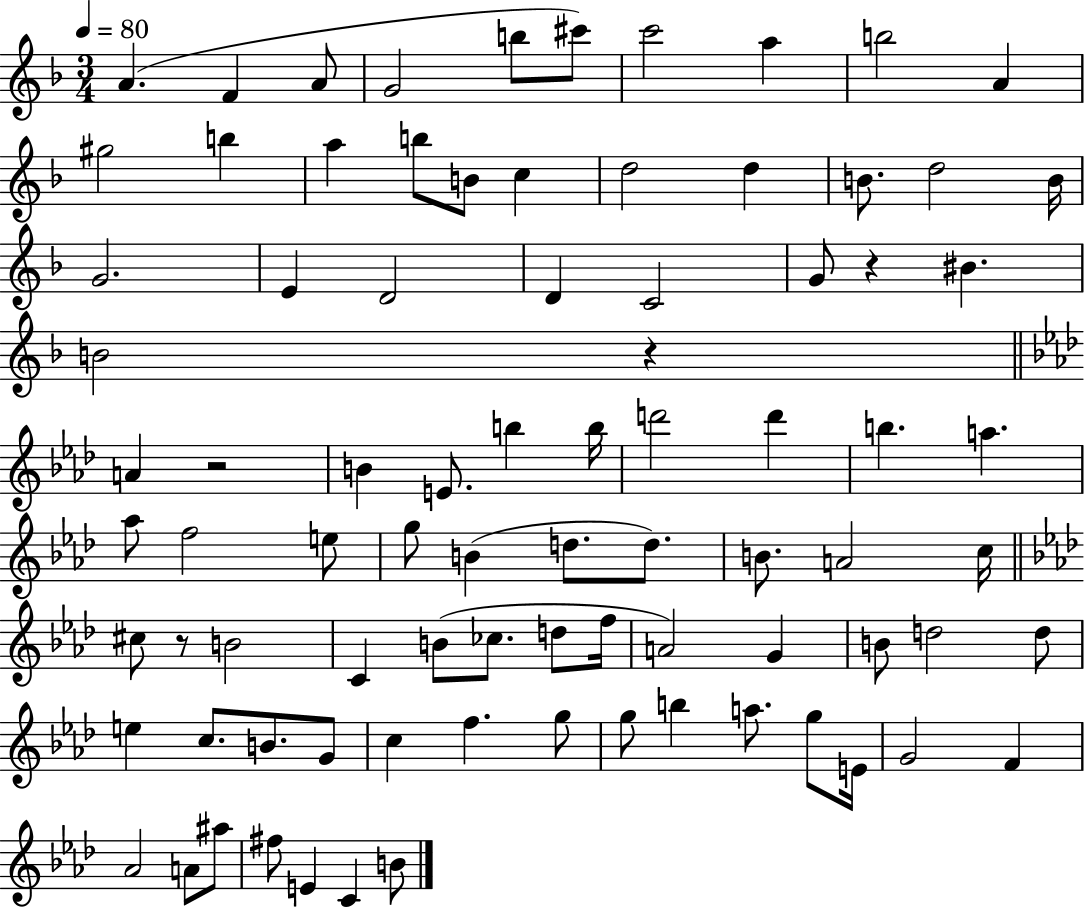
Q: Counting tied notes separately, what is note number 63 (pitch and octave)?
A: B4